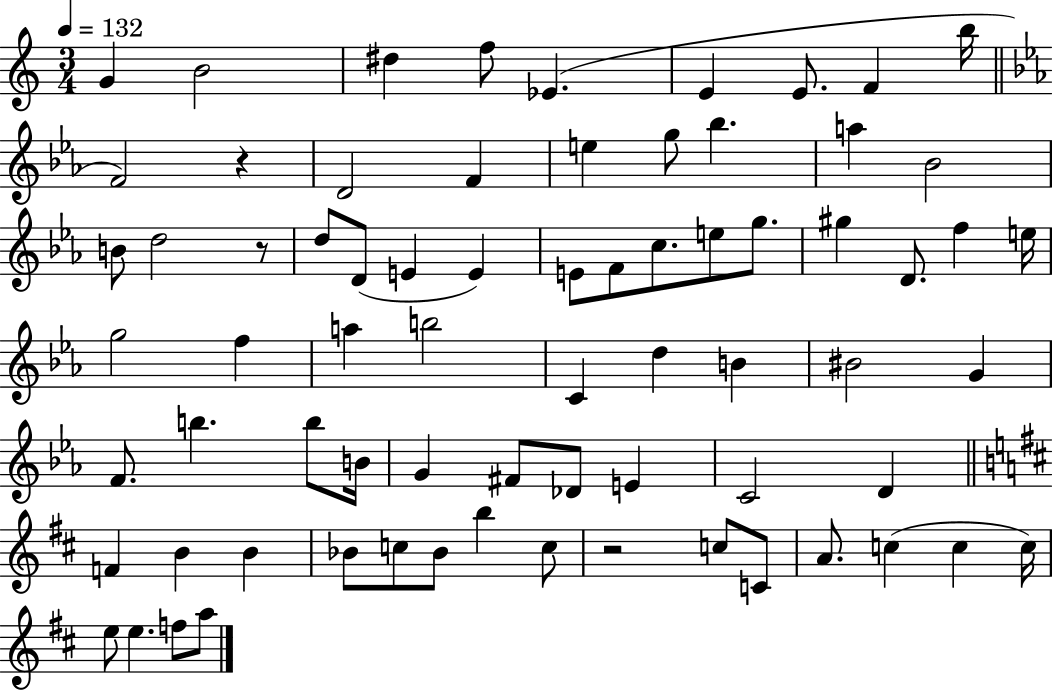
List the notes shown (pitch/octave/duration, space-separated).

G4/q B4/h D#5/q F5/e Eb4/q. E4/q E4/e. F4/q B5/s F4/h R/q D4/h F4/q E5/q G5/e Bb5/q. A5/q Bb4/h B4/e D5/h R/e D5/e D4/e E4/q E4/q E4/e F4/e C5/e. E5/e G5/e. G#5/q D4/e. F5/q E5/s G5/h F5/q A5/q B5/h C4/q D5/q B4/q B#4/h G4/q F4/e. B5/q. B5/e B4/s G4/q F#4/e Db4/e E4/q C4/h D4/q F4/q B4/q B4/q Bb4/e C5/e Bb4/e B5/q C5/e R/h C5/e C4/e A4/e. C5/q C5/q C5/s E5/e E5/q. F5/e A5/e